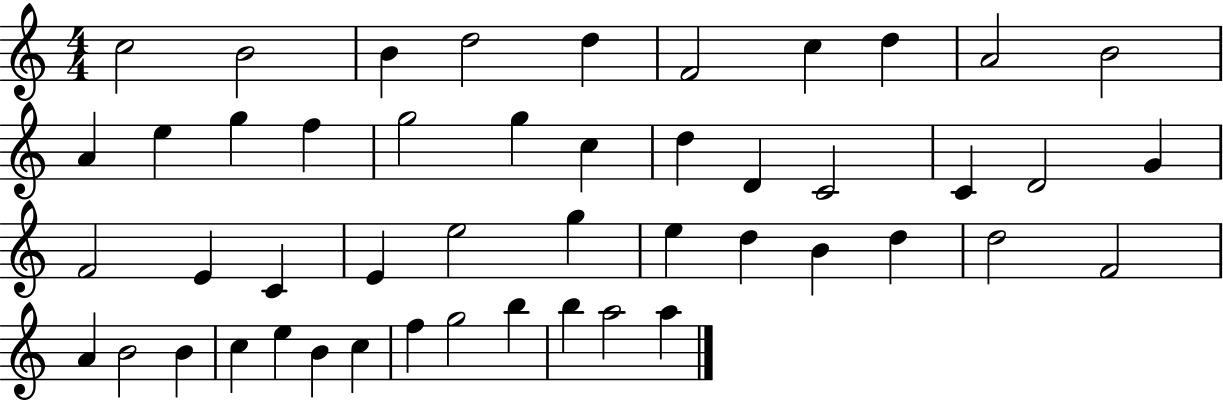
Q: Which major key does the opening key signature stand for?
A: C major